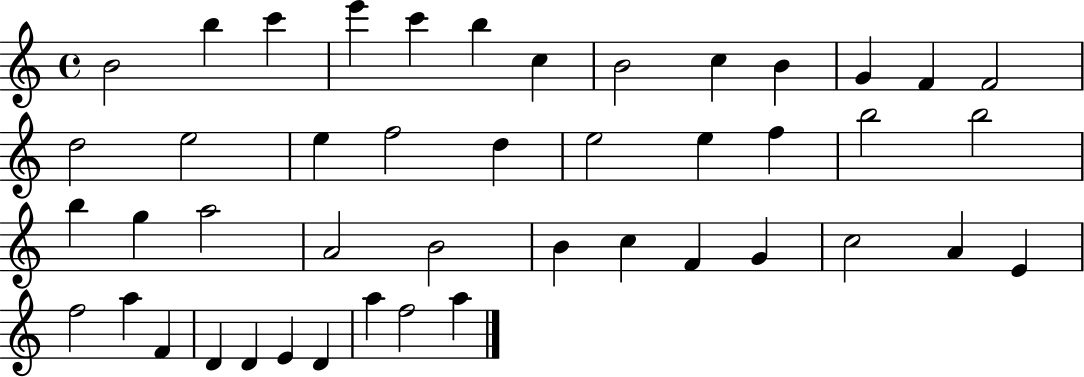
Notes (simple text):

B4/h B5/q C6/q E6/q C6/q B5/q C5/q B4/h C5/q B4/q G4/q F4/q F4/h D5/h E5/h E5/q F5/h D5/q E5/h E5/q F5/q B5/h B5/h B5/q G5/q A5/h A4/h B4/h B4/q C5/q F4/q G4/q C5/h A4/q E4/q F5/h A5/q F4/q D4/q D4/q E4/q D4/q A5/q F5/h A5/q